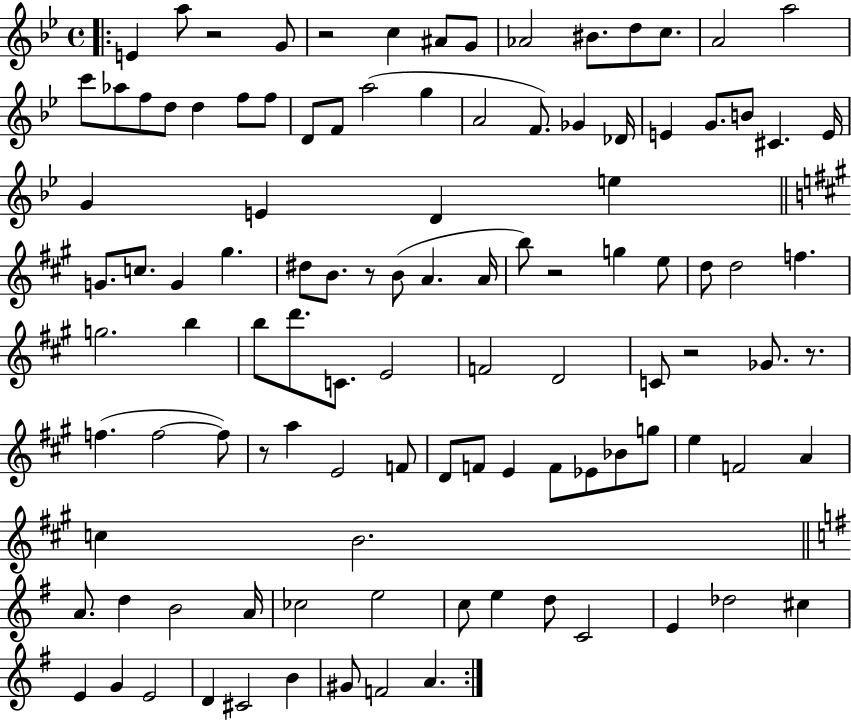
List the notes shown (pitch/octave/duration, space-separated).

E4/q A5/e R/h G4/e R/h C5/q A#4/e G4/e Ab4/h B#4/e. D5/e C5/e. A4/h A5/h C6/e Ab5/e F5/e D5/e D5/q F5/e F5/e D4/e F4/e A5/h G5/q A4/h F4/e. Gb4/q Db4/s E4/q G4/e. B4/e C#4/q. E4/s G4/q E4/q D4/q E5/q G4/e. C5/e. G4/q G#5/q. D#5/e B4/e. R/e B4/e A4/q. A4/s B5/e R/h G5/q E5/e D5/e D5/h F5/q. G5/h. B5/q B5/e D6/e. C4/e. E4/h F4/h D4/h C4/e R/h Gb4/e. R/e. F5/q. F5/h F5/e R/e A5/q E4/h F4/e D4/e F4/e E4/q F4/e Eb4/e Bb4/e G5/e E5/q F4/h A4/q C5/q B4/h. A4/e. D5/q B4/h A4/s Cb5/h E5/h C5/e E5/q D5/e C4/h E4/q Db5/h C#5/q E4/q G4/q E4/h D4/q C#4/h B4/q G#4/e F4/h A4/q.